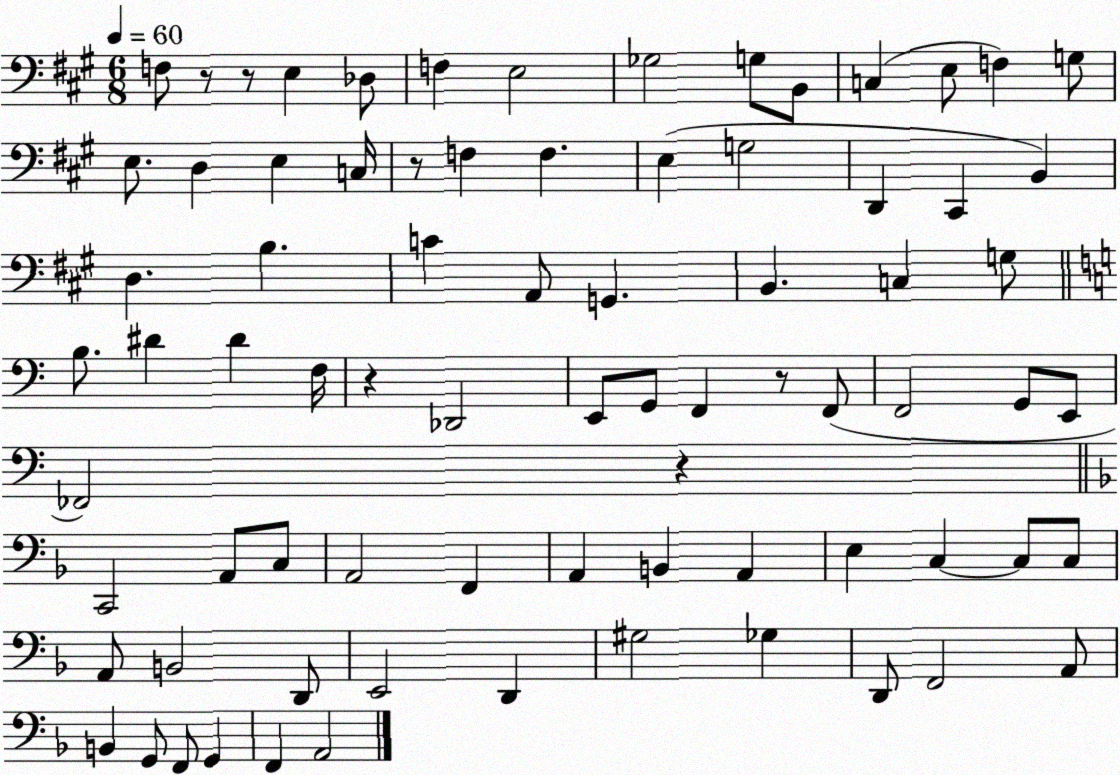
X:1
T:
M:6/8
L:1/8
Q:1/4=60
K:A clef=bass
=F, z z E,2 _D, | =F,2 E,4 | _G,4 =G, B,, | (=C,2 E, =F,2) =G, |
E,3/2 D,2 E,2 =C,/2 | z =F,2 =F,3 | (E,2 =G,4 | D,,2 C,,2 B,,2) |
D,3 B,3 | =C2 A,, =G,,3 | B,,3 =C,2 =G, ||
K:C clef=bass
B,3/2 ^D2 ^D2 F,/2 | z2 _D,,4 | E,, G,, F,,2 z (F,, | F,,4 G,, E,, |
_F,,4) z2 ||
K:Dm clef=bass
C,,4 A,, C, | A,,4 F,,2 | A,,2 =B,,2 A,,2 | E,2 C,2- C, C, |
A,, =B,,4 D,, | E,,4 D,,2 | ^G,4 _G,2 | D,, F,,4 A,, |
=B,,2 G,, F,, G,,2 | F,,2 A,,4 |]